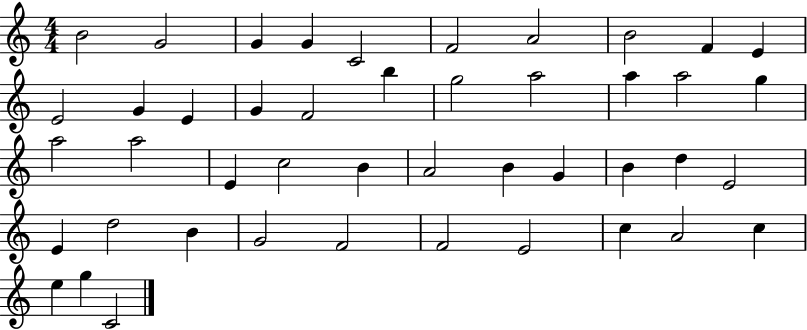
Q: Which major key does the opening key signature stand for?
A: C major